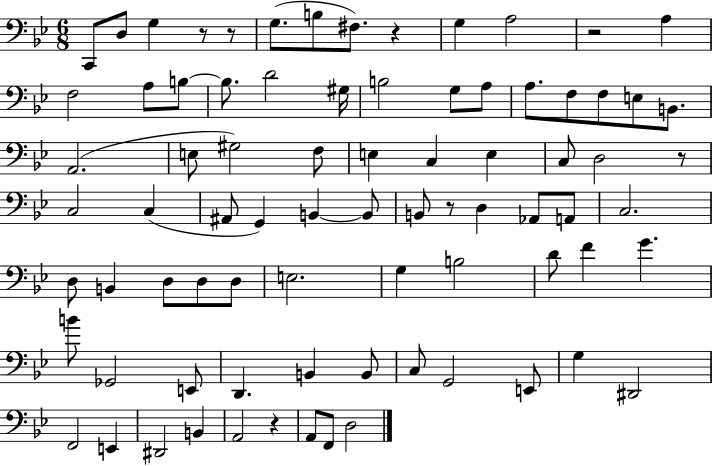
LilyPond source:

{
  \clef bass
  \numericTimeSignature
  \time 6/8
  \key bes \major
  c,8 d8 g4 r8 r8 | g8.( b8 fis8.) r4 | g4 a2 | r2 a4 | \break f2 a8 b8~ | b8. d'2 gis16 | b2 g8 a8 | a8. f8 f8 e8 b,8. | \break a,2.( | e8 gis2) f8 | e4 c4 e4 | c8 d2 r8 | \break c2 c4( | ais,8 g,4) b,4~ b,8 | b,8 r8 d4 aes,8 a,8 | c2. | \break d8 b,4 d8 d8 d8 | e2. | g4 b2 | d'8 f'4 g'4. | \break b'8 ges,2 e,8 | d,4. b,4 b,8 | c8 g,2 e,8 | g4 dis,2 | \break f,2 e,4 | dis,2 b,4 | a,2 r4 | a,8 f,8 d2 | \break \bar "|."
}